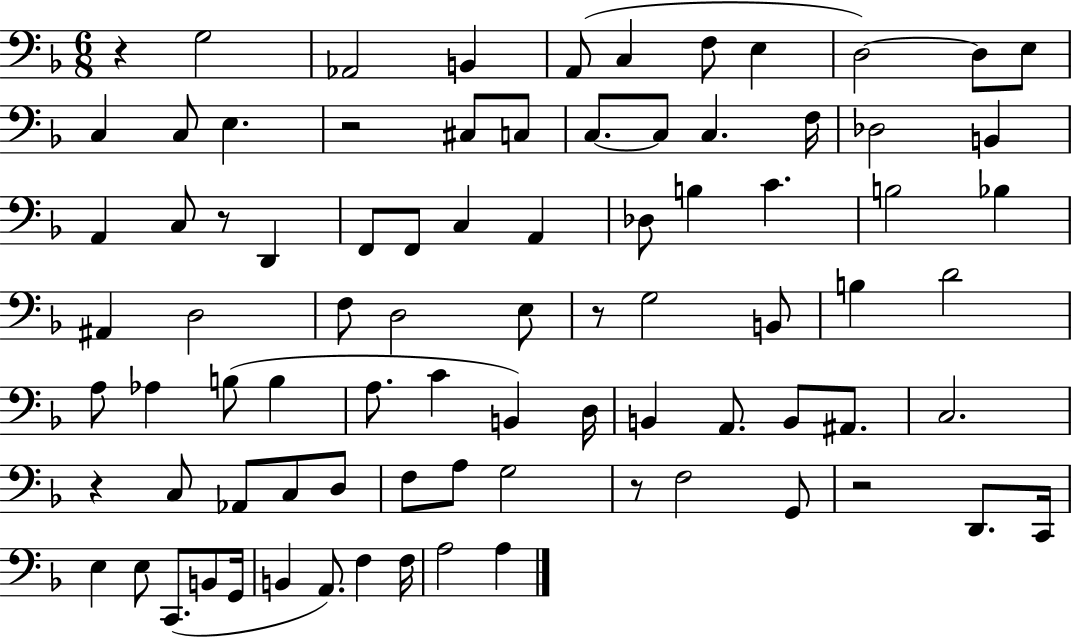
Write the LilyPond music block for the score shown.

{
  \clef bass
  \numericTimeSignature
  \time 6/8
  \key f \major
  r4 g2 | aes,2 b,4 | a,8( c4 f8 e4 | d2~) d8 e8 | \break c4 c8 e4. | r2 cis8 c8 | c8.~ c8 c4. f16 | des2 b,4 | \break a,4 c8 r8 d,4 | f,8 f,8 c4 a,4 | des8 b4 c'4. | b2 bes4 | \break ais,4 d2 | f8 d2 e8 | r8 g2 b,8 | b4 d'2 | \break a8 aes4 b8( b4 | a8. c'4 b,4) d16 | b,4 a,8. b,8 ais,8. | c2. | \break r4 c8 aes,8 c8 d8 | f8 a8 g2 | r8 f2 g,8 | r2 d,8. c,16 | \break e4 e8 c,8.( b,8 g,16 | b,4 a,8.) f4 f16 | a2 a4 | \bar "|."
}